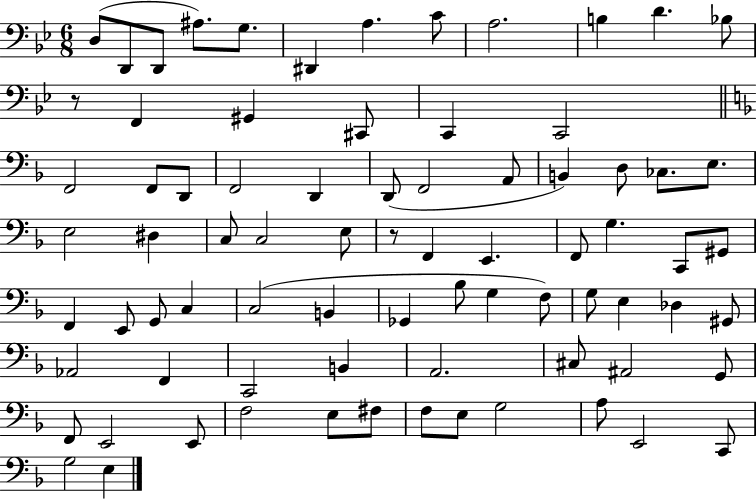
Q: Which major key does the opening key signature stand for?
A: Bb major